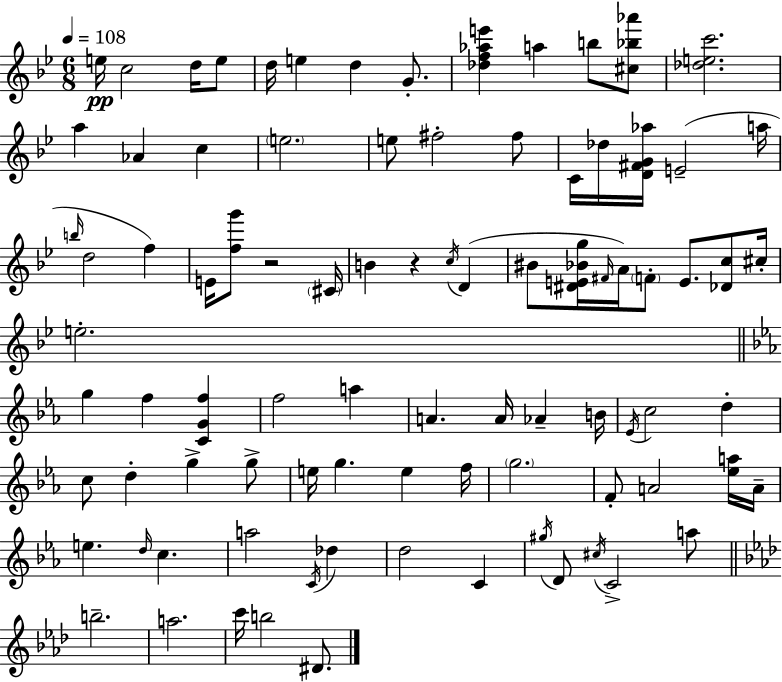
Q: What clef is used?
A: treble